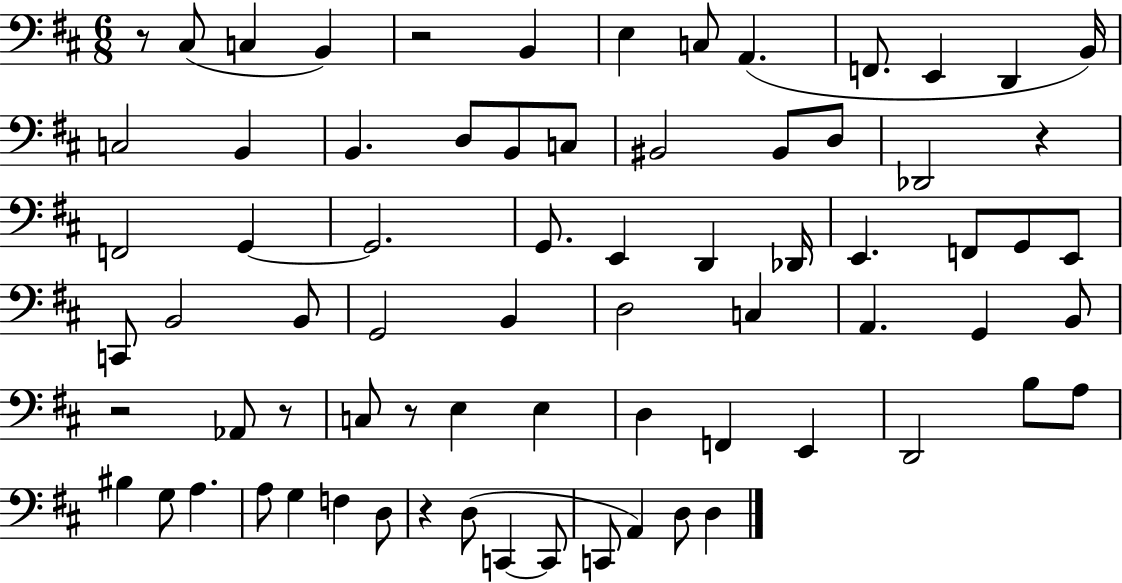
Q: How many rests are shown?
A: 7